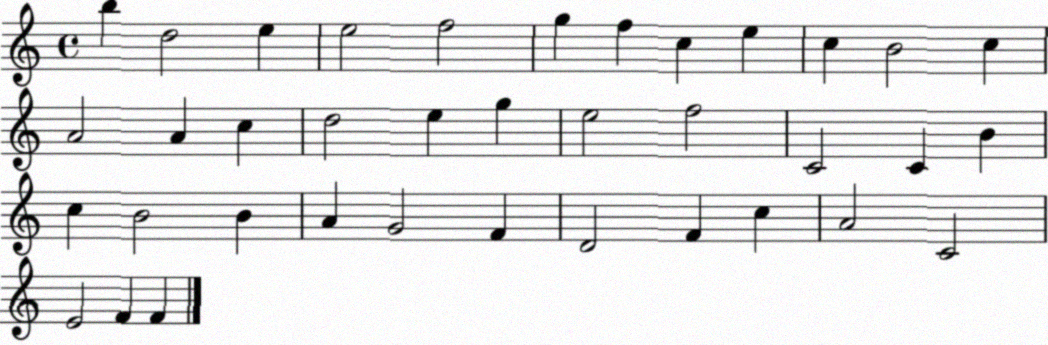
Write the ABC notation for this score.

X:1
T:
M:C
L:1/8
K:C
b2 d4 e2 | e4 f4 | g2 f2 c2 e2 | c2 B4 c2 |
A4 A2 c2 | d4 e2 g2 | e4 f4 | C4 C2 B2 |
c2 B4 B2 | A2 G4 F2 | D4 F2 c2 | A4 C4 |
E4 F2 F2 |]